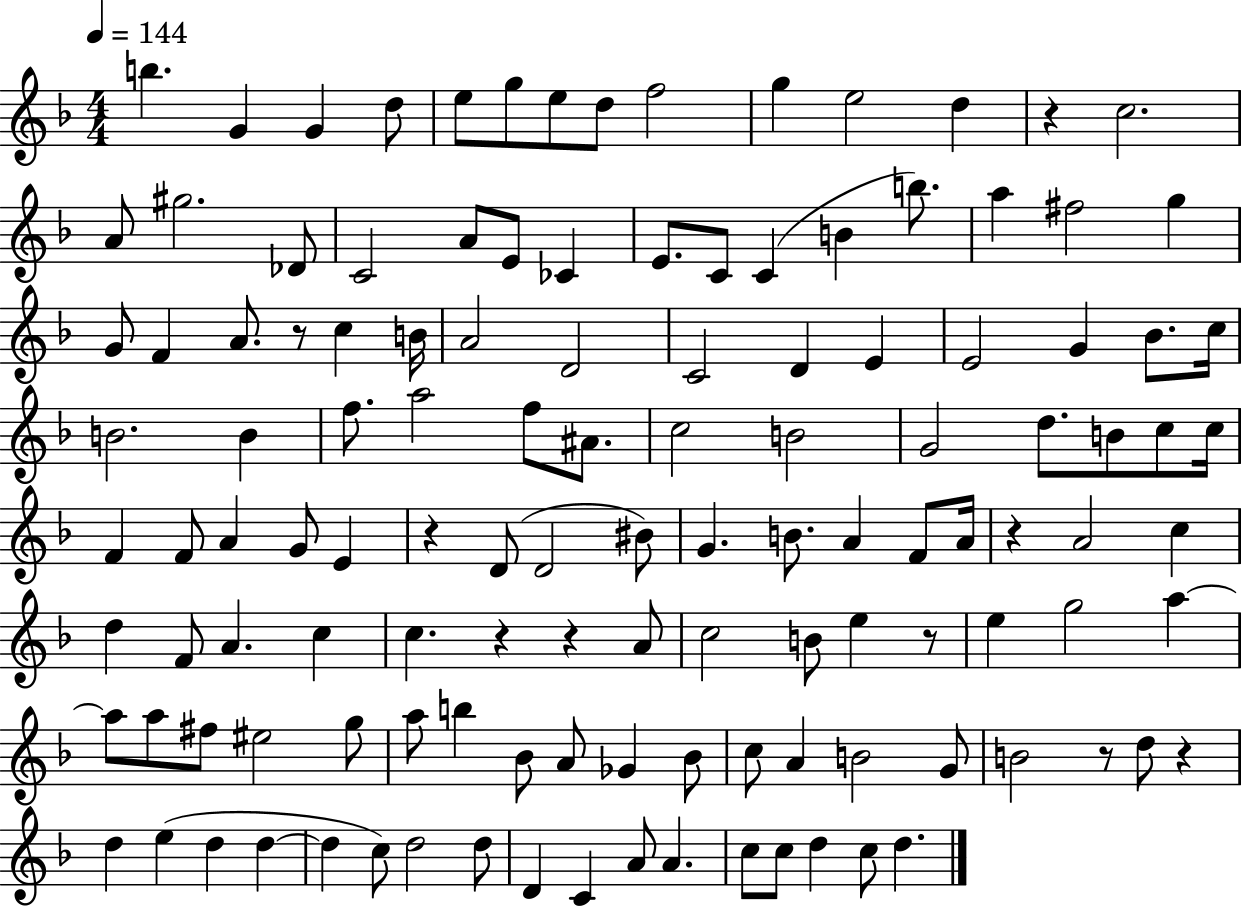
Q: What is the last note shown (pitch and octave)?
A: D5